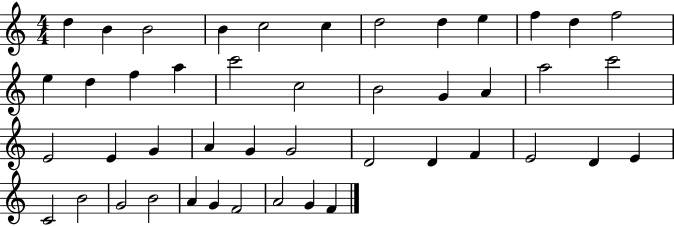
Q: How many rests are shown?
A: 0